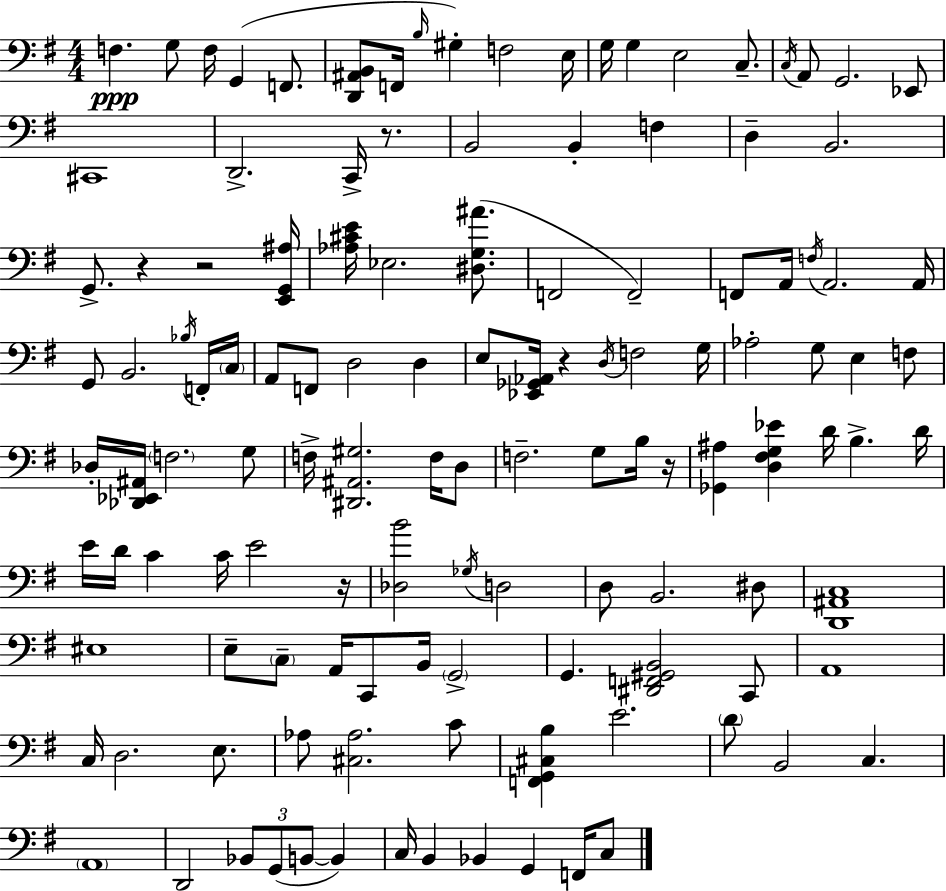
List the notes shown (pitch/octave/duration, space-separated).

F3/q. G3/e F3/s G2/q F2/e. [D2,A#2,B2]/e F2/s {B3/s} G#3/q F3/h E3/s G3/s G3/q E3/h C3/e. {C3/s} A2/e G2/h. Eb2/e C#2/w D2/h. C2/s R/e. B2/h B2/q F3/q D3/q B2/h. G2/e. R/q R/h [E2,G2,A#3]/s [Ab3,C#4,E4]/s Eb3/h. [D#3,G3,A#4]/e. F2/h F2/h F2/e A2/s {F3/s} A2/h. A2/s G2/e B2/h. {Bb3/s} F2/s C3/s A2/e F2/e D3/h D3/q E3/e [Eb2,Gb2,Ab2]/s R/q {D3/s} F3/h G3/s Ab3/h G3/e E3/q F3/e Db3/s [Db2,Eb2,A#2]/s F3/h. G3/e F3/s [D#2,A#2,G#3]/h. F3/s D3/e F3/h. G3/e B3/s R/s [Gb2,A#3]/q [D3,F#3,G3,Eb4]/q D4/s B3/q. D4/s E4/s D4/s C4/q C4/s E4/h R/s [Db3,B4]/h {Gb3/s} D3/h D3/e B2/h. D#3/e [D2,A#2,C3]/w E#3/w E3/e C3/e A2/s C2/e B2/s G2/h G2/q. [D#2,F2,G#2,B2]/h C2/e A2/w C3/s D3/h. E3/e. Ab3/e [C#3,Ab3]/h. C4/e [F2,G2,C#3,B3]/q E4/h. D4/e B2/h C3/q. A2/w D2/h 3(Bb2/e G2/e B2/e) B2/q C3/s B2/q Bb2/q G2/q F2/s C3/e